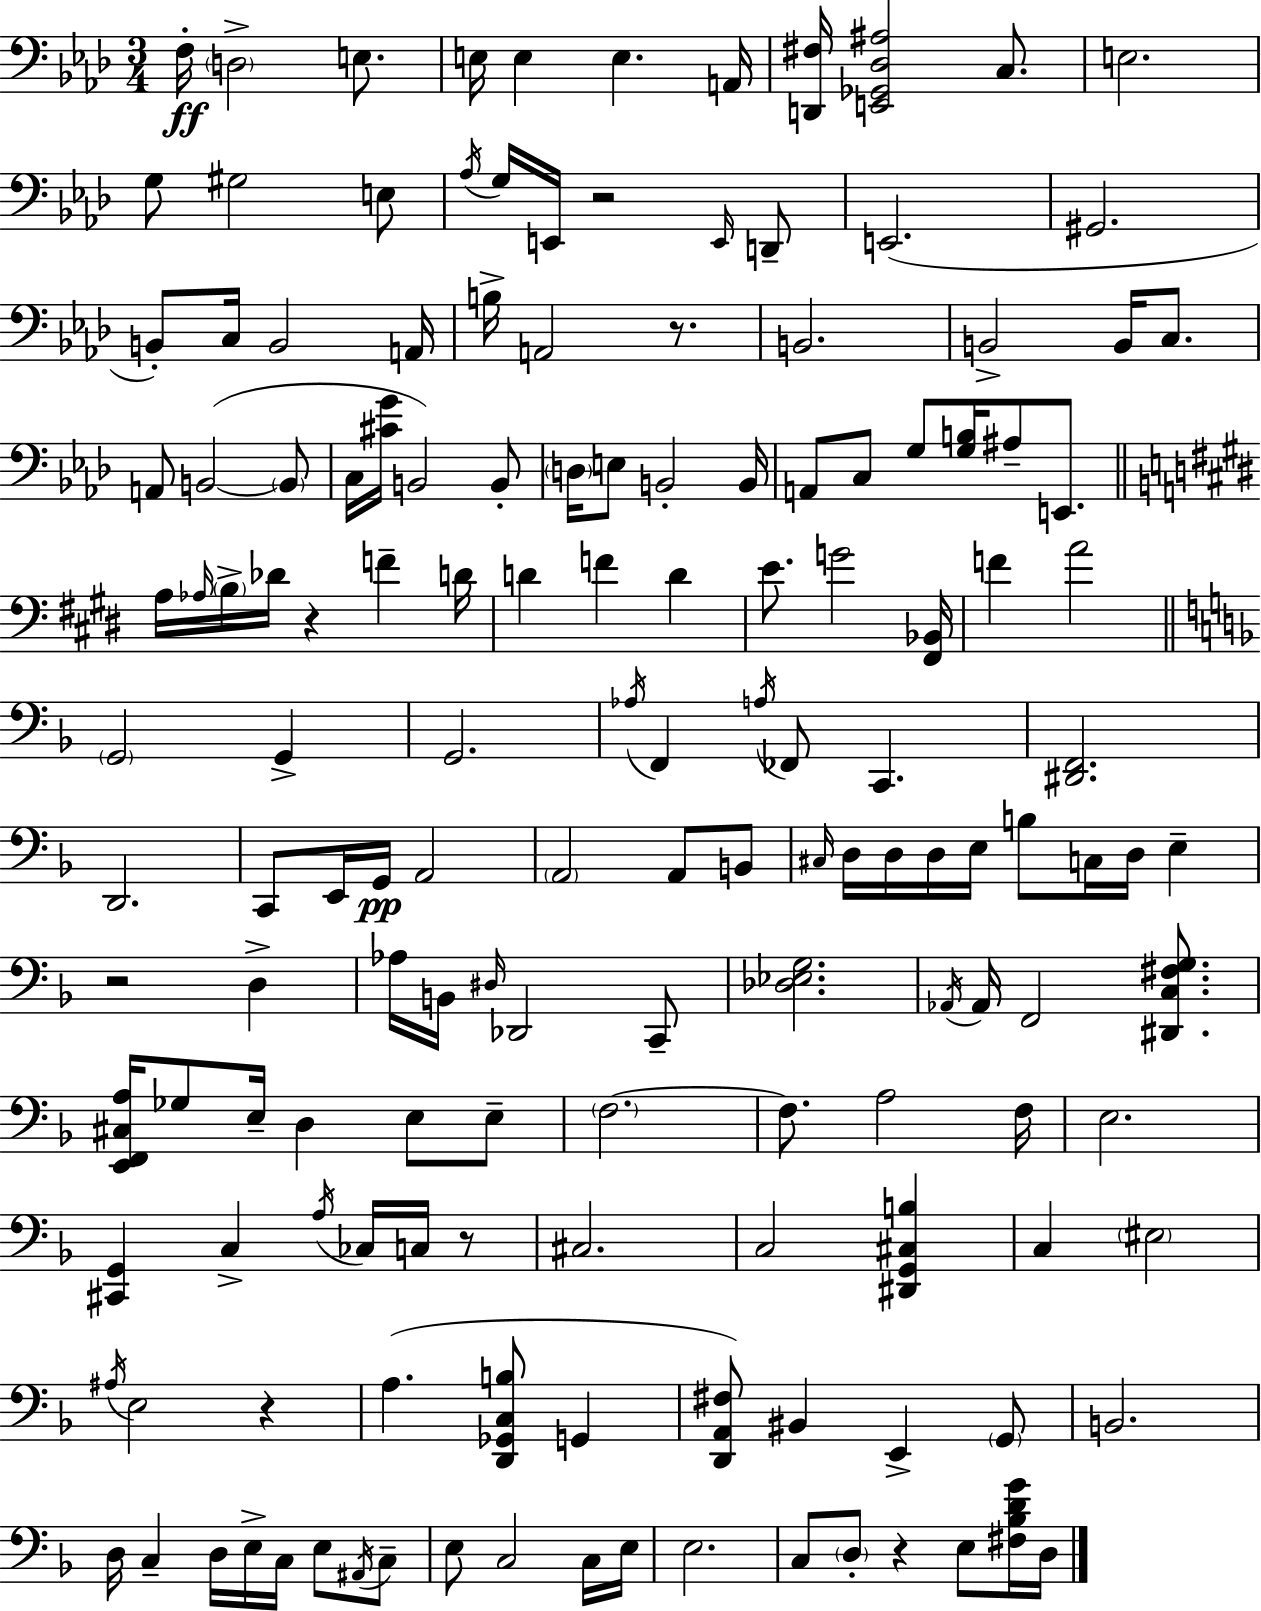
F3/s D3/h E3/e. E3/s E3/q E3/q. A2/s [D2,F#3]/s [E2,Gb2,Db3,A#3]/h C3/e. E3/h. G3/e G#3/h E3/e {Ab3/s} G3/s E2/s R/h {E2/s} D2/e E2/h. G#2/h. B2/e C3/s B2/h A2/s B3/s A2/h R/e. B2/h. B2/h B2/s C3/e. A2/e B2/h B2/e C3/s [C#4,G4]/s B2/h B2/e D3/s E3/e B2/h B2/s A2/e C3/e G3/e [G3,B3]/s A#3/e E2/e. A3/s {Ab3/s} B3/s Db4/s R/q F4/q D4/s D4/q F4/q D4/q E4/e. G4/h [F#2,Bb2]/s F4/q A4/h G2/h G2/q G2/h. {Ab3/s} F2/q {A3/s} Fb2/e C2/q. [D#2,F2]/h. D2/h. C2/e E2/s G2/s A2/h A2/h A2/e B2/e {C#3/s} D3/s D3/s D3/s E3/s B3/e C3/s D3/s E3/q R/h D3/q Ab3/s B2/s {D#3/s} Db2/h C2/e [Db3,Eb3,G3]/h. {Ab2/s} Ab2/s F2/h [D#2,C3,F#3,G3]/e. [E2,F2,C#3,A3]/s Gb3/e E3/s D3/q E3/e E3/e F3/h. F3/e. A3/h F3/s E3/h. [C#2,G2]/q C3/q {A3/s} Cb3/s C3/s R/e C#3/h. C3/h [D#2,G2,C#3,B3]/q C3/q E#3/h {A#3/s} E3/h R/q A3/q. [D2,Gb2,C3,B3]/e G2/q [D2,A2,F#3]/e B#2/q E2/q G2/e B2/h. D3/s C3/q D3/s E3/s C3/s E3/e {A#2/s} C3/e E3/e C3/h C3/s E3/s E3/h. C3/e D3/e R/q E3/e [F#3,Bb3,D4,G4]/s D3/s